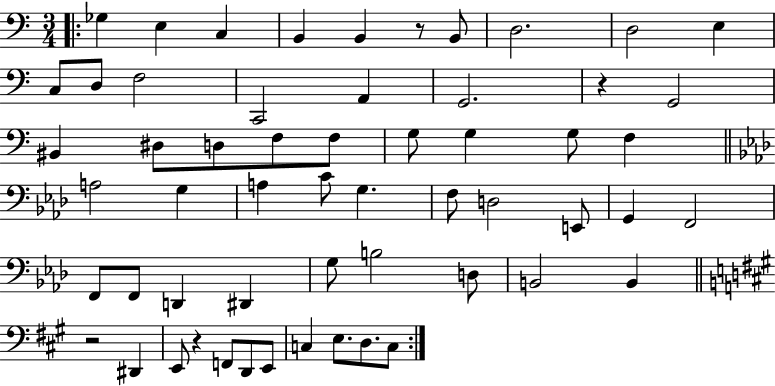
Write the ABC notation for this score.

X:1
T:
M:3/4
L:1/8
K:C clef=bass
|: _G,2 E,2 C,2 | B,,2 B,,2 z B,, | D,6 | D,4 E,2 |
C, D, F,4 | C,,4 A,,2 | G,,6 | z2 G,,4 |
^B,,2 ^D, =D, F, F, | G, G,2 G, F,2 ||
K:Fm clef=bass
=A,4 G,2 | =A,2 C G,3 | F, =D,4 =E,, | G,,2 F,,4 |
F,, F,, =D,,2 ^D,,2 | G, =B,4 =D, | =B,,4 =B,,2 ||
K:A clef=bass
z4 ^D,,2 | E,, z2 =F,, D,, E,, | =C,2 E,3/2 D,3/2 =C, :|